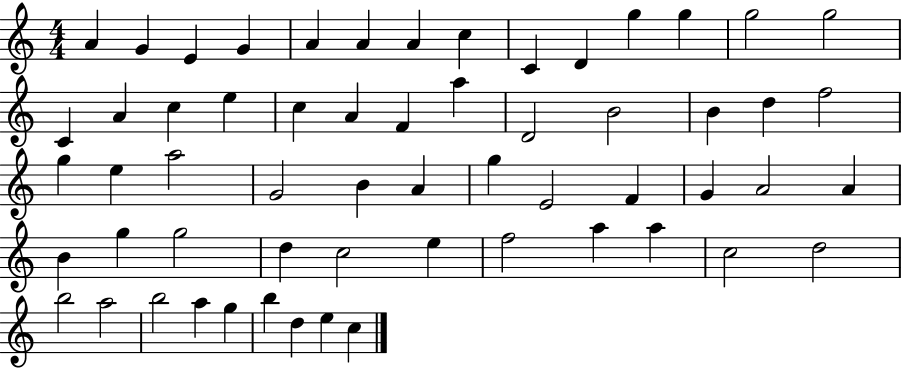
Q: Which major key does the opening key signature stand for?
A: C major